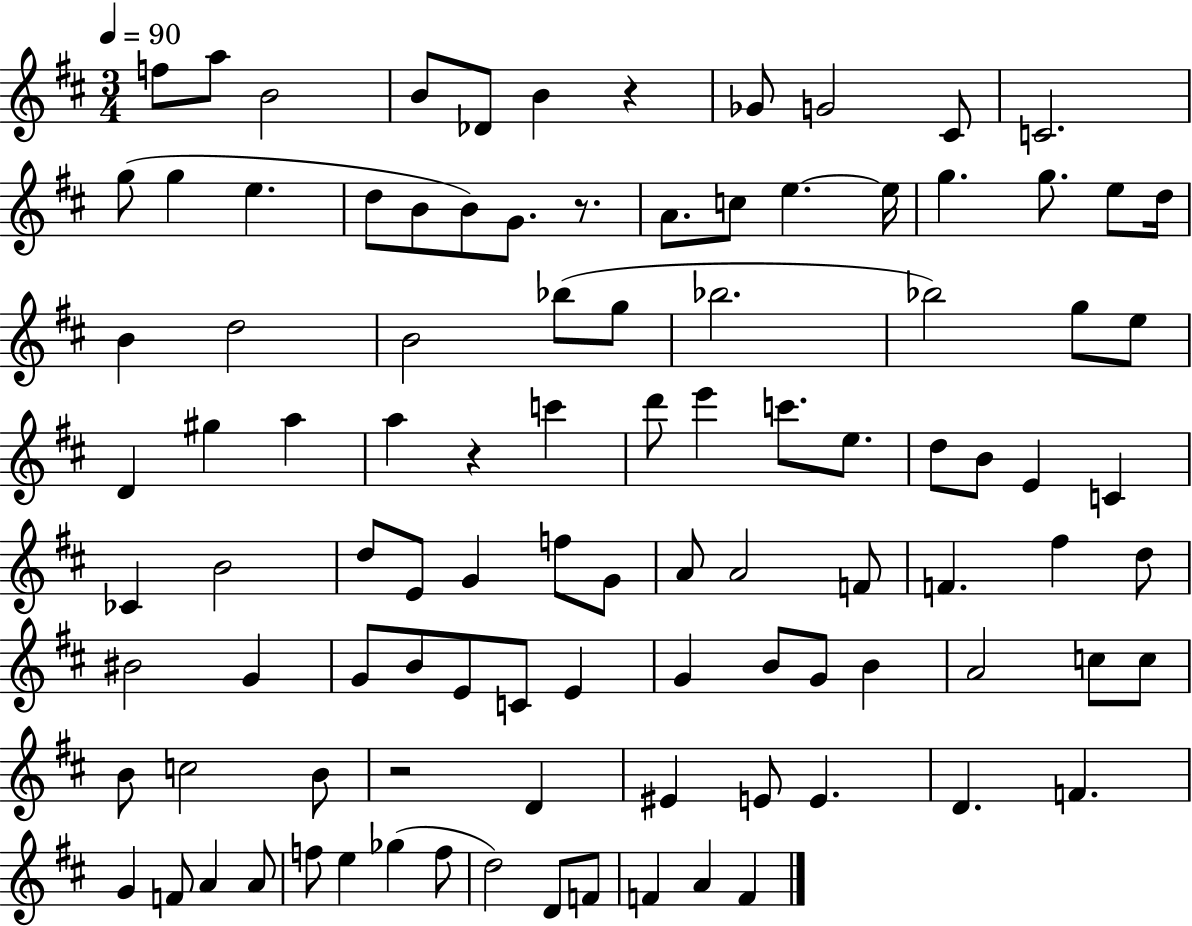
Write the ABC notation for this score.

X:1
T:
M:3/4
L:1/8
Q:1/4=90
K:D
=f a B4 | B _D B2 z2 | _G =G4 C | =C6 |
(g g2 e3 | d B B) G3/2 z3/2 | A3/2 =c e3- e/2 | g3 g3/2 e d/2 |
B2 d4 | B4 (_b g | _b6 | _b4) g e |
D2 ^g2 a2 | a2 z2 =c'2 | d' e'2 =c'3/2 e3/2 | d B E2 =C2 |
_C2 B4 | d E G2 =f G | A A4 =F | =F3 ^f2 d |
^B4 G2 | G B E =C E2 | G2 B G B2 | A4 =c =c |
B =c4 B | z4 D2 | ^E2 =E =E3 | D3 =F3 |
G2 =F A2 A | =f e2 (_g2 =f | d4) D =F | =F2 A2 =F2 |]